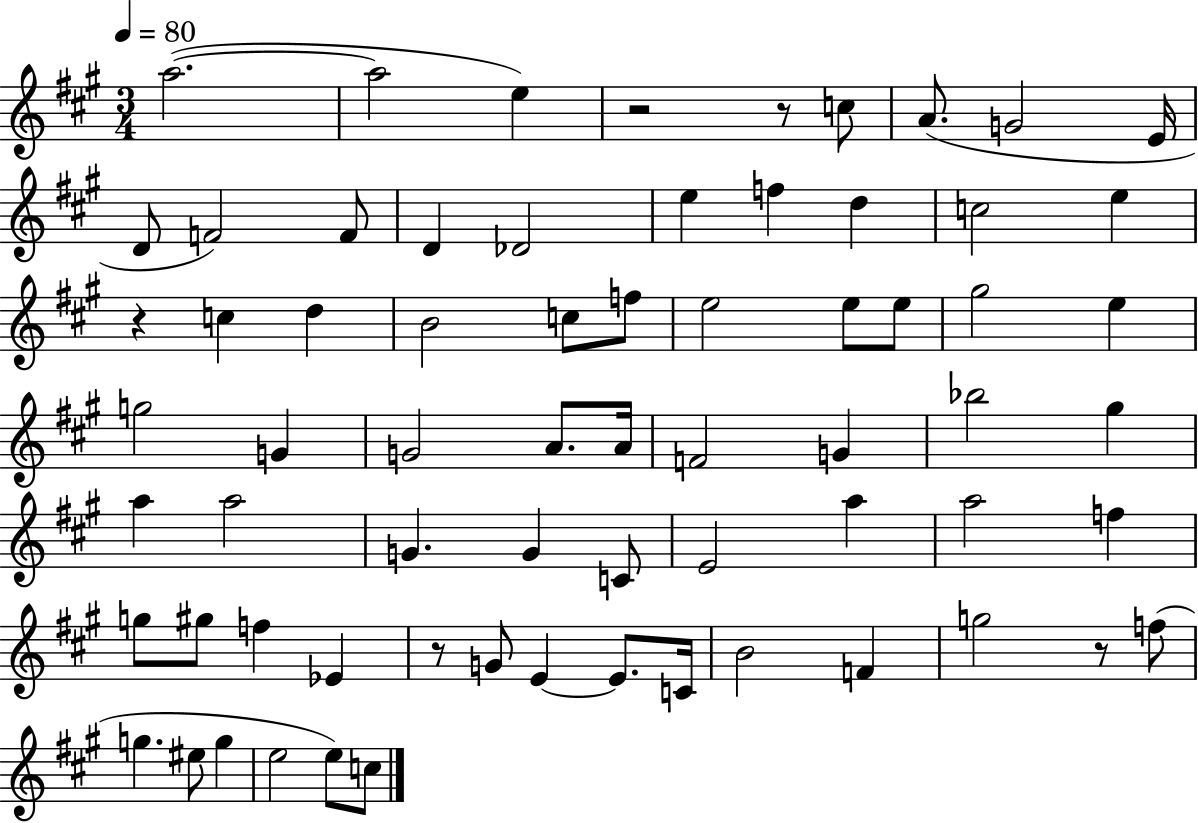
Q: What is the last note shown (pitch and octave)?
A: C5